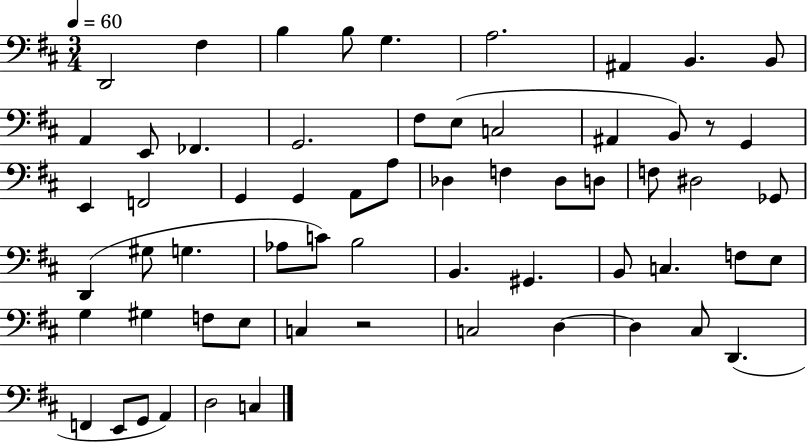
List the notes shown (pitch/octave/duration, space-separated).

D2/h F#3/q B3/q B3/e G3/q. A3/h. A#2/q B2/q. B2/e A2/q E2/e Fb2/q. G2/h. F#3/e E3/e C3/h A#2/q B2/e R/e G2/q E2/q F2/h G2/q G2/q A2/e A3/e Db3/q F3/q Db3/e D3/e F3/e D#3/h Gb2/e D2/q G#3/e G3/q. Ab3/e C4/e B3/h B2/q. G#2/q. B2/e C3/q. F3/e E3/e G3/q G#3/q F3/e E3/e C3/q R/h C3/h D3/q D3/q C#3/e D2/q. F2/q E2/e G2/e A2/q D3/h C3/q